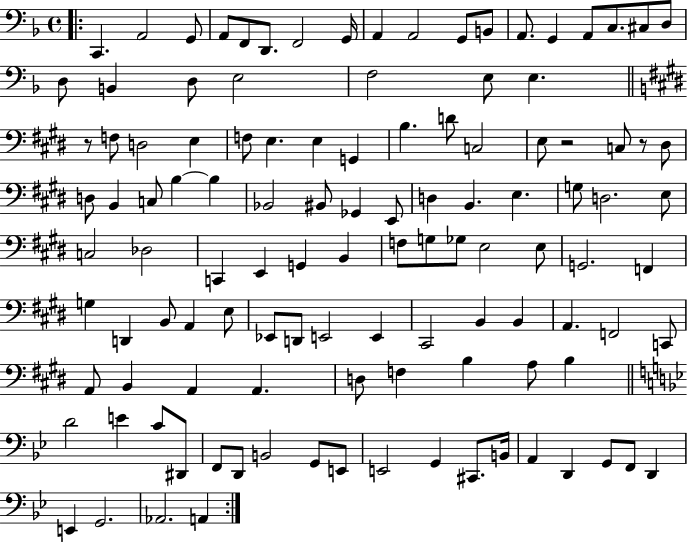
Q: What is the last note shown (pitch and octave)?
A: A2